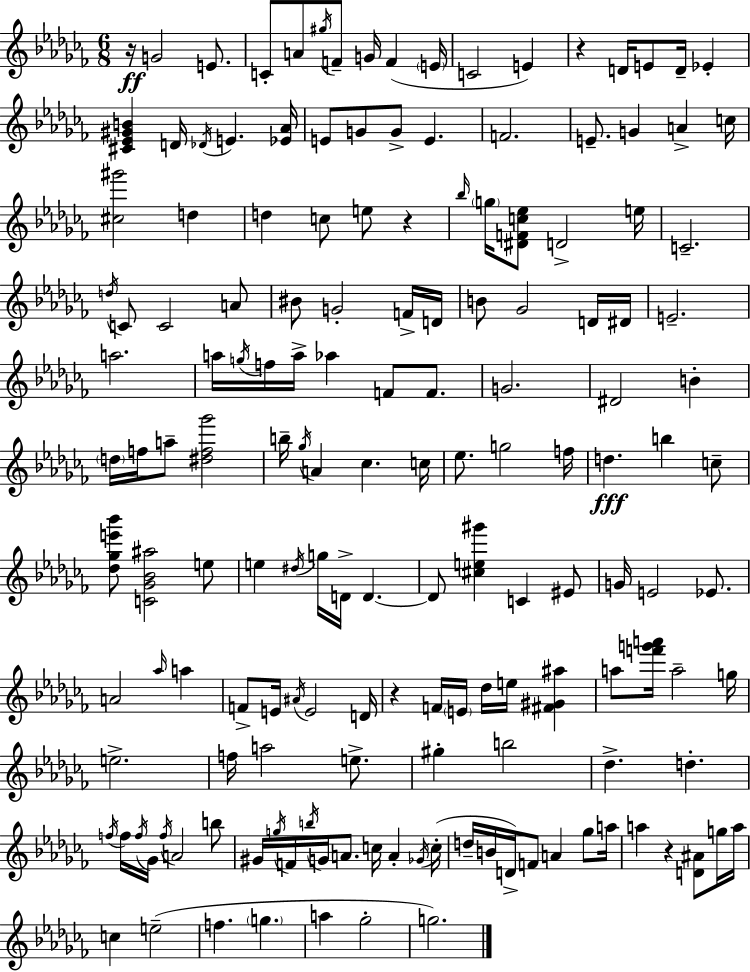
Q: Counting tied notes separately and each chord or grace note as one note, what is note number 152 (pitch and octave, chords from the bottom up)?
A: A5